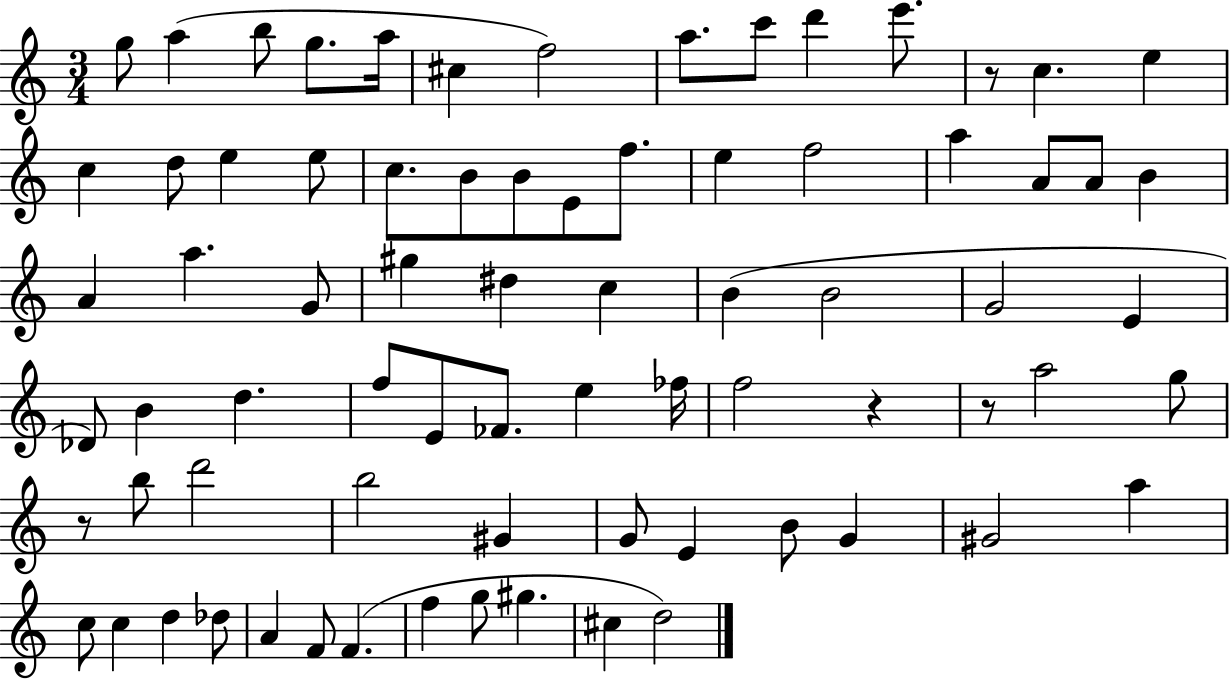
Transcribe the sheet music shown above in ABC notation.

X:1
T:
M:3/4
L:1/8
K:C
g (a2 b g3/2 a/2 | ^c2 f4) | a3/2 c' d'2 e'3/2 | z c3 e2 |
c2 d e2 e | c3/2 B B E f3/2 | e2 f4 | a2 A A B2 |
A2 a3 G | ^g2 ^d2 c2 | (B2 B4 | G4 E2 |
_D) B2 =d3 | f E _F3/2 e2 _f/2 | f4 z2 | z a4 g |
z b d'4 | b4 ^G2 | G E2 B G2 | ^G4 a2 |
c c2 d2 _d | A2 F (F3 | f2 g ^g3 | ^c2 d4) |]